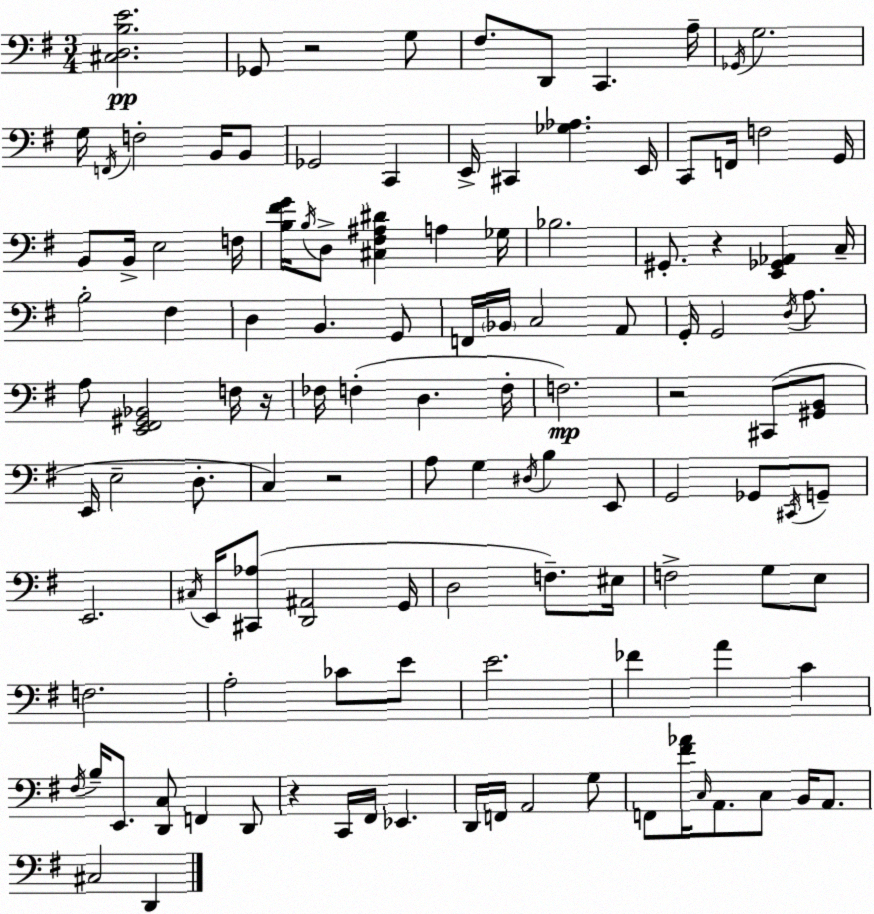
X:1
T:
M:3/4
L:1/8
K:Em clef=bass
!pp![^C,D,B,E]6 | _G,, z4 =G, | F,3/2 D,, C,,3 !tenuto!A,/2 | {/_G,,/2} =G,6 |
G,/2 {/=F,,/2} .=F,4 B,,/2 B,, | _G,,4 C,,2 | !accent!E,,/2 ^C,,2 [_G,_A,]3 E,,/2 | C,, =F,,/2 =F,4 G,,/2 |
B,, !accent!B,,/2 E,4 =F,/2 | [B,FG]/2 {/B,/2} !accent!D, [^C,F,^A,^D]2 =A,2 _G,/2 | _B,6 | .^G,,3/2 z2 [E,,_G,,_A,,]2 !tenuto!C,/2 |
.B,4 F,2 | D,2 B,,3 G,, | =F,,/2 _B,,/2 C,4 A,, | .G,,/2 G,,4 {/D,/2} A,3/2 |
A, [E,,F,,^G,,_B,,]4 =F,/2 z/2 | _F,/2 (.=F,2 D,3 .=F,/2 | !mp!=F,6) | z4 (^C,, [^G,,B,,] |
E,,/2 !tenuto!E,4 .D,3/2 | C,2) z4 | A, G,2 {/^D,/2} B,2 E,, | G,,4 _G,, {/^C,,/2} !tenuto!=G,, |
E,,6 | {/^C,/2} E,,/2 ([^C,,_A,] [D,,^A,,]4 G,,/2 | D,4 !tenuto!=F,3/2) ^E,/2 | !accent!=F,4 G, E, |
=F,6 | .A,4 _C E | E6 | _F2 A2 C2 |
{/F,/2} !tenuto!B,/2 E,,3/2 [D,,C,] =F,,2 D,, | z2 C,,/2 F,,/2 _E,,3 | D,,/2 =F,,/2 A,,4 G, | =F,, [^F_A]/2 {C,/2} =A,,3/2 C, B,,/2 =A,,3/2 |
^C,4 D,,2 |]